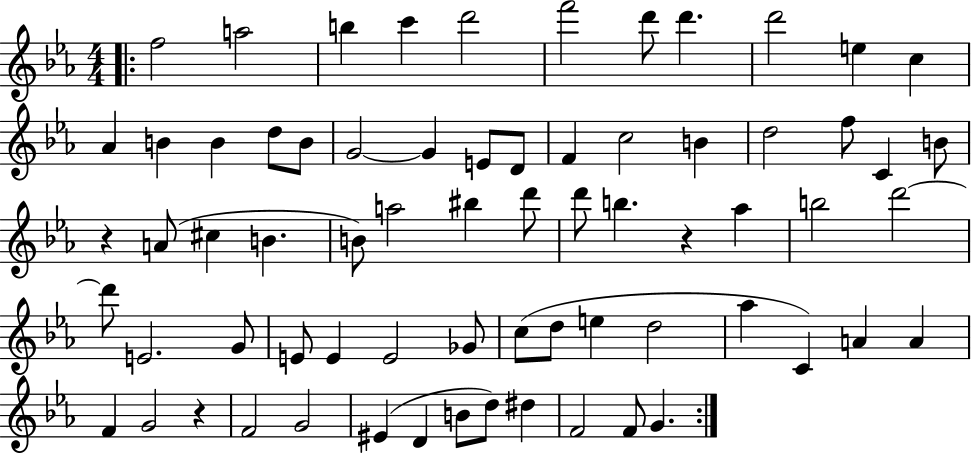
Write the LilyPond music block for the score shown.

{
  \clef treble
  \numericTimeSignature
  \time 4/4
  \key ees \major
  \repeat volta 2 { \bar ".|:" f''2 a''2 | b''4 c'''4 d'''2 | f'''2 d'''8 d'''4. | d'''2 e''4 c''4 | \break aes'4 b'4 b'4 d''8 b'8 | g'2~ g'4 e'8 d'8 | f'4 c''2 b'4 | d''2 f''8 c'4 b'8 | \break r4 a'8( cis''4 b'4. | b'8) a''2 bis''4 d'''8 | d'''8 b''4. r4 aes''4 | b''2 d'''2~ | \break d'''8 e'2. g'8 | e'8 e'4 e'2 ges'8 | c''8( d''8 e''4 d''2 | aes''4 c'4) a'4 a'4 | \break f'4 g'2 r4 | f'2 g'2 | eis'4( d'4 b'8 d''8) dis''4 | f'2 f'8 g'4. | \break }
}